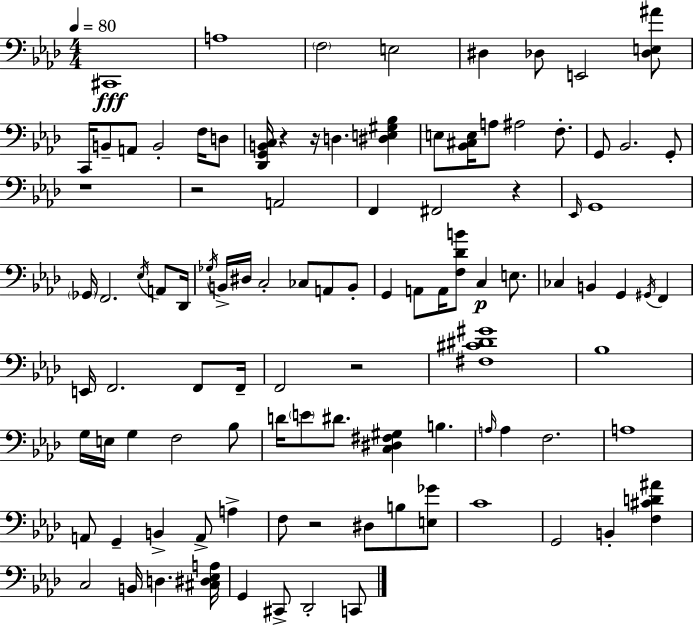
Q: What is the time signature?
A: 4/4